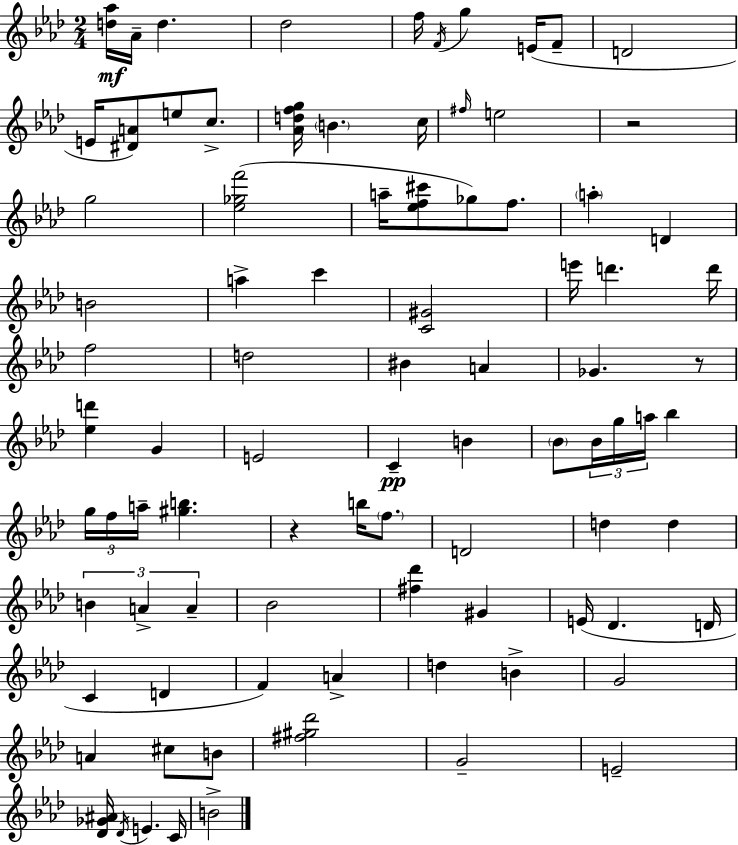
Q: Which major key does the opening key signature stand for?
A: Ab major